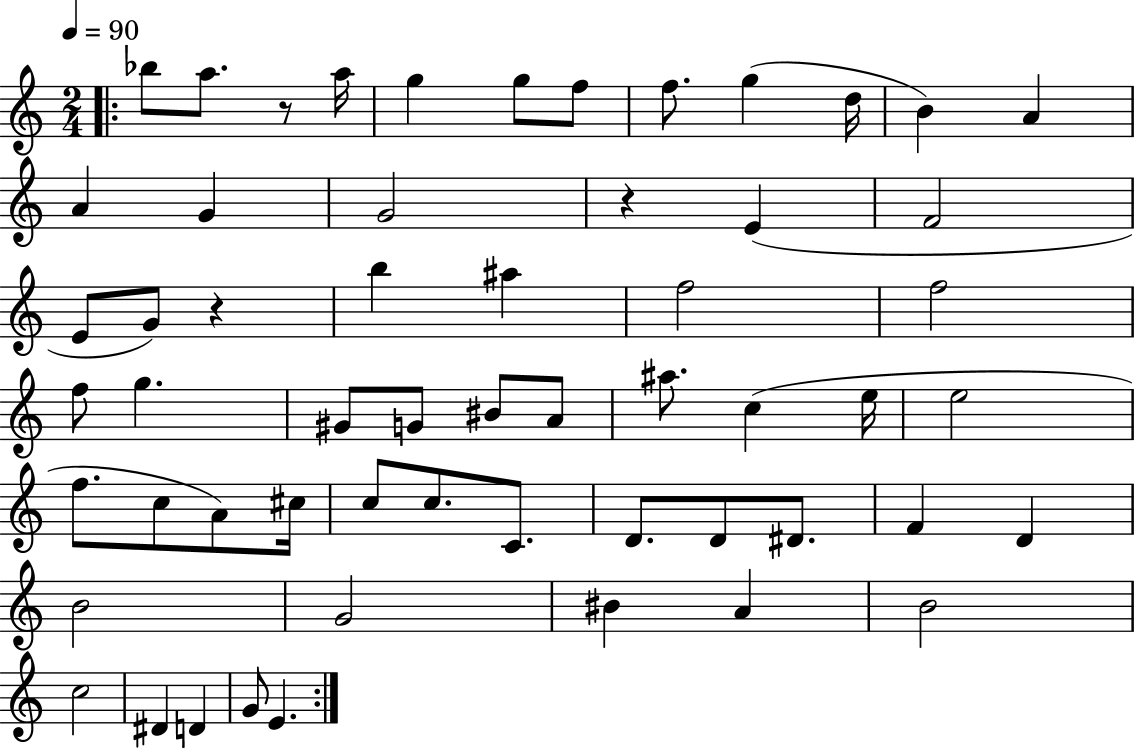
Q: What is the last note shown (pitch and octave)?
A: E4